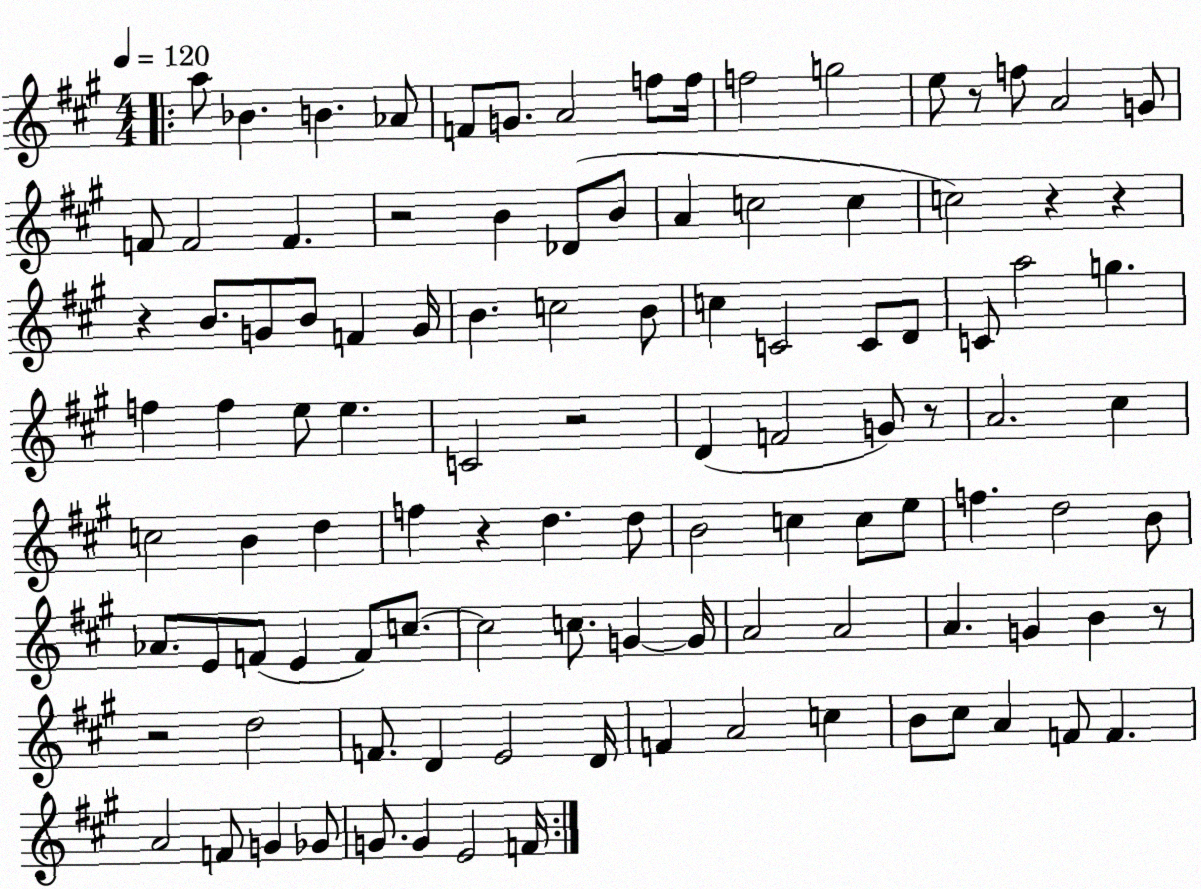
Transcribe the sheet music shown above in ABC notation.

X:1
T:
M:4/4
L:1/8
Q:1/4=120
K:A
|: a _B3 =B3 _A | =F =G3/2 A4 =f =f/2 | =f4 =g4 | e z =f A4 =G |
=F =F4 =F3 | z4 B2 (_D B | A2 =c4 =c2 | =c4) z2 z2 |
z2 B3/2 =G B =F2 =G/2 | B3 =c4 B | =c2 =C4 =C D | =C a4 =g3 |
=f2 =f2 e e3 | =C4 z4 | (D2 =F4 =G) z | A6 c2 |
=c4 B2 d2 | =f2 z2 d3 d | B4 =c2 =c e | =f3 d4 B |
_A3/2 E (=F E2 =F) =c3/2- | =c4 =c3/2 =G2- =G/2 | A4 A4 | A3 =G2 B2 z |
z4 d4 | =F3/2 D2 E4 D/2 | =F2 A4 =c2 | B c A2 =F =F3 |
A4 =F =G2 _G | =G3/2 =G2 E4 =F/2 :|